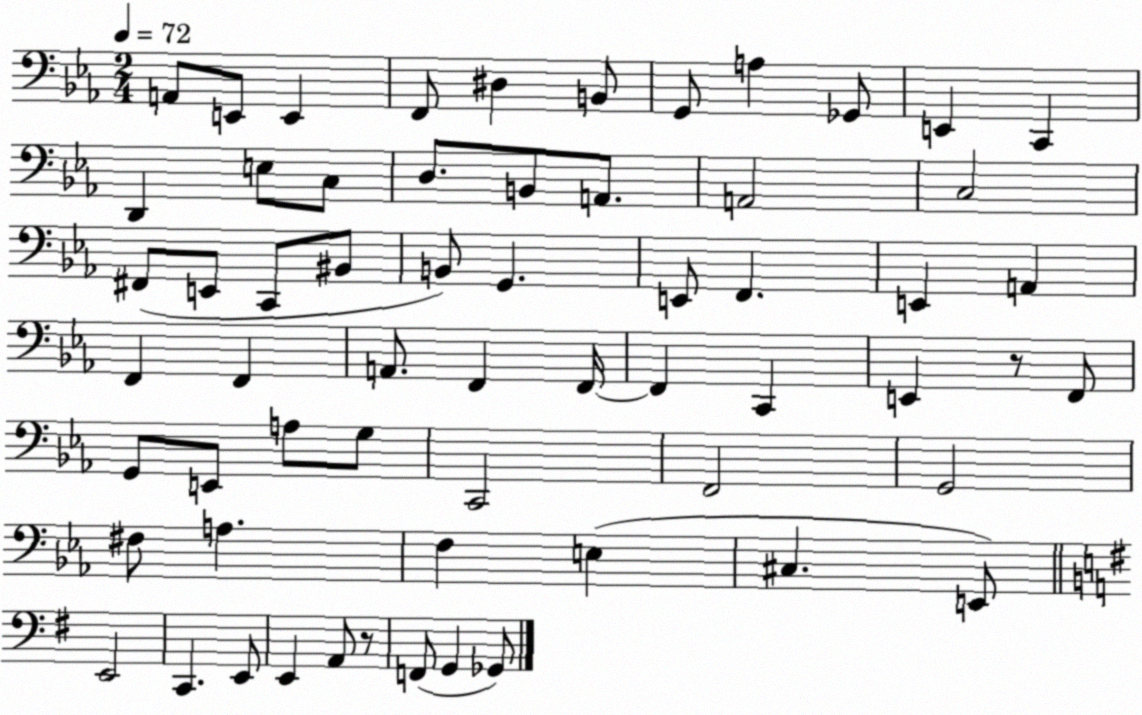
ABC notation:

X:1
T:
M:2/4
L:1/8
Q:1/4=72
K:Eb clef=bass
=A,, =E,, =E,,2 | F,, ^D,2 =B,, | G,, =A,2 _G,, | =E,,2 C,,2 |
D,,2 =E, C, | D,3/2 =B,, =A,,3/2 | =A,,4 | C,4 |
(^F,, =E,, C,, ^B,, | =B,,) G,,3 | =E,, F,,3 | =E,,2 =A,,2 |
F,,2 F,,2 | =A,,3/2 F,,2 F,,/2- | F,,2 C,,2 | =E,,2 z F,, |
G,, =E,, =A, G, | C,,4 | F,,4 | G,,4 |
^F, =A,3 | F,2 (=E,2 | ^C,3 =E,,) ||
K:G clef=bass
E,,4 | C,,3 E,, | E,,2 A,, z | (=F,, G,,2 _G,,) |]